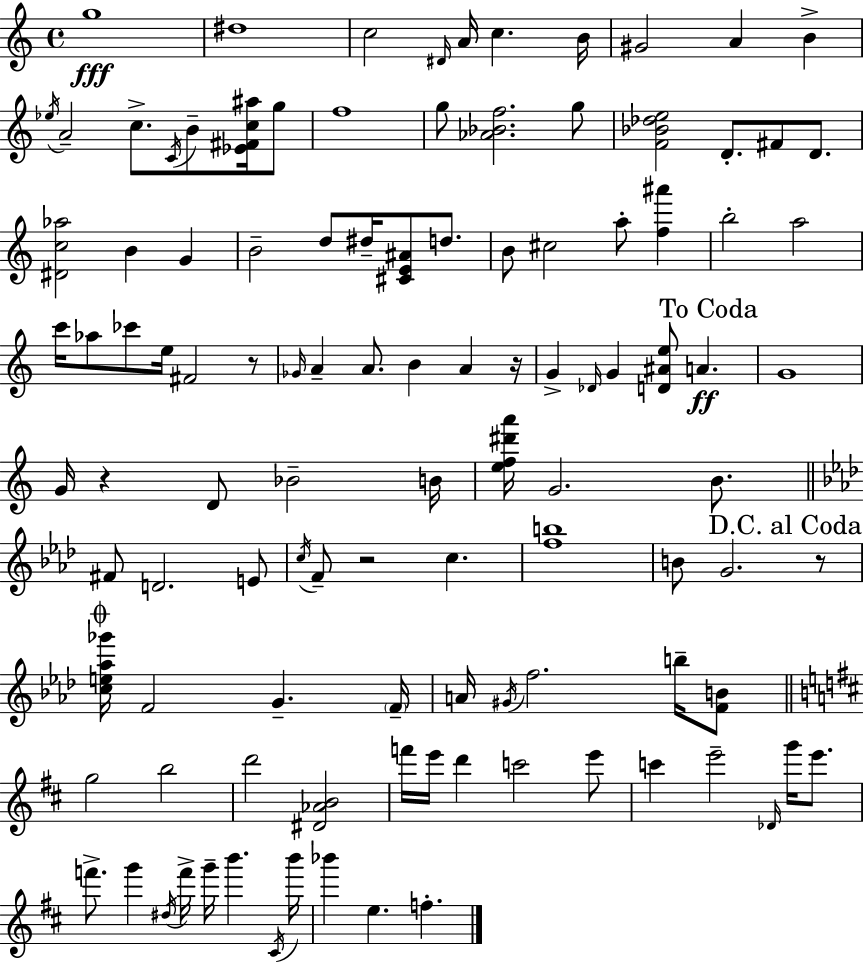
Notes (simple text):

G5/w D#5/w C5/h {D#4/s} A4/s C5/q. B4/s G#4/h A4/q B4/q {Eb5/s} A4/h C5/e. {C4/s} B4/e [Eb4,F#4,C5,A#5]/s G5/e F5/w G5/e [Ab4,Bb4,F5]/h. G5/e [F4,Bb4,Db5,E5]/h D4/e. F#4/e D4/e. [D#4,C5,Ab5]/h B4/q G4/q B4/h D5/e D#5/s [C#4,E4,A#4]/e D5/e. B4/e C#5/h A5/e [F5,A#6]/q B5/h A5/h C6/s Ab5/e Cb6/e E5/s F#4/h R/e {Gb4/s} A4/q A4/e. B4/q A4/q R/s G4/q {Db4/s} G4/q [D4,A#4,E5]/e A4/q. G4/w G4/s R/q D4/e Bb4/h B4/s [E5,F5,D#6,A6]/s G4/h. B4/e. F#4/e D4/h. E4/e {C5/s} F4/e R/h C5/q. [F5,B5]/w B4/e G4/h. R/e [C5,E5,Ab5,Gb6]/s F4/h G4/q. F4/s A4/s {G#4/s} F5/h. B5/s [F4,B4]/e G5/h B5/h D6/h [D#4,Ab4,B4]/h F6/s E6/s D6/q C6/h E6/e C6/q E6/h {Db4/s} G6/s E6/e. F6/e. G6/q {D#5/s} F6/s G6/s B6/q. {C#4/s} B6/s Bb6/q E5/q. F5/q.